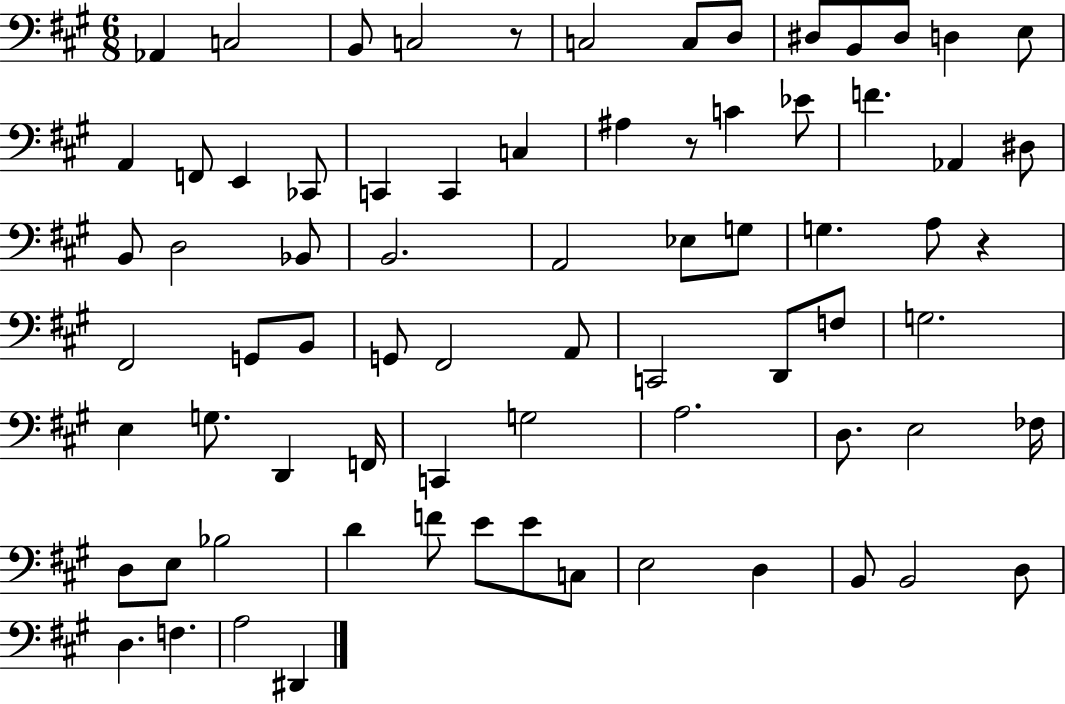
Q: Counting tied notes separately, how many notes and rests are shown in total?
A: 74